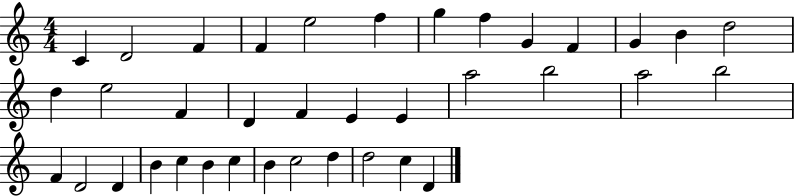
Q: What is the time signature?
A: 4/4